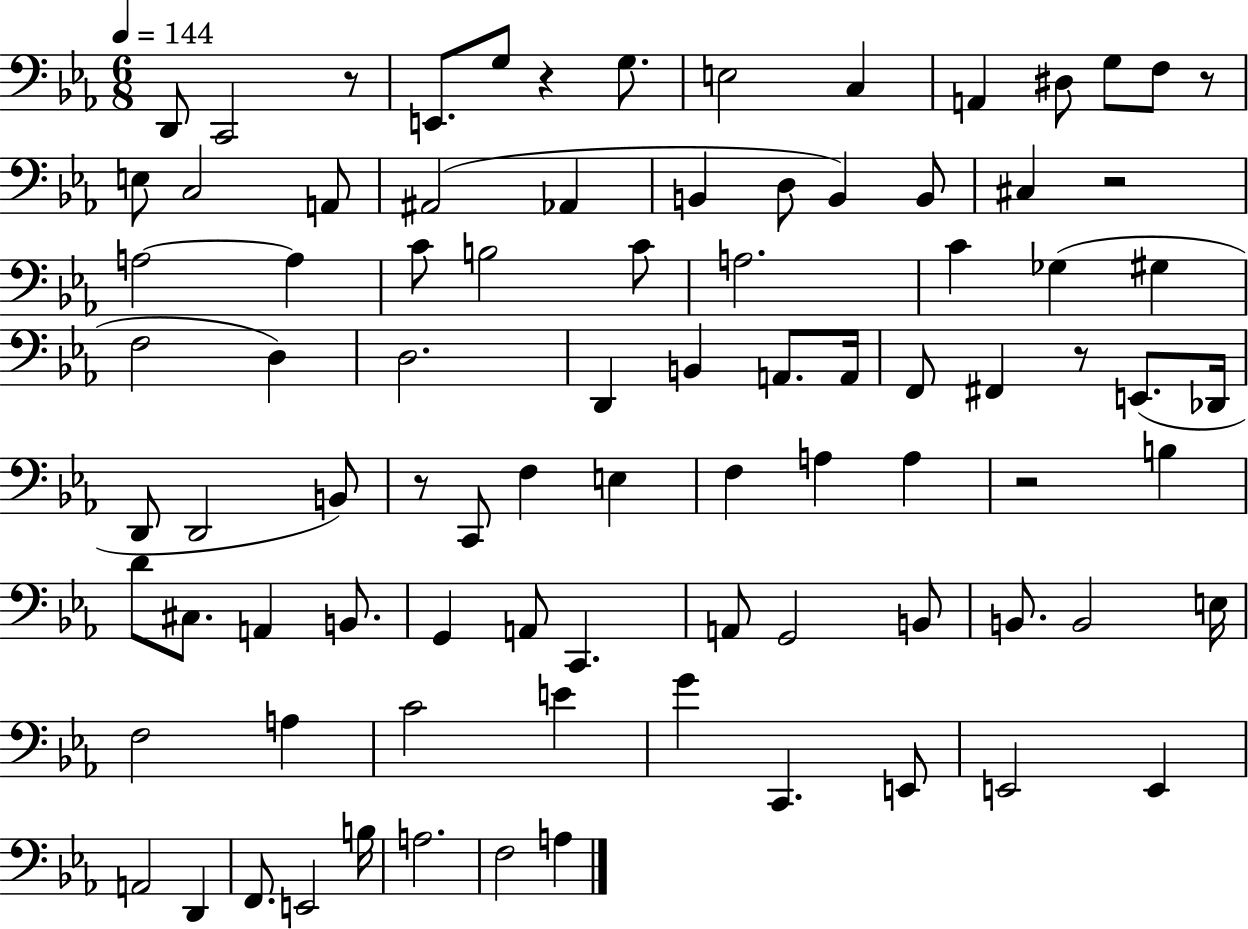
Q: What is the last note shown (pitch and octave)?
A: A3